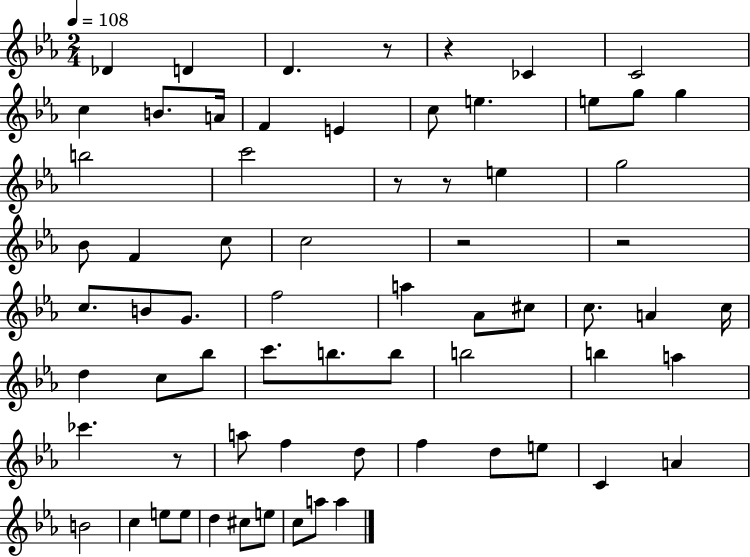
Db4/q D4/q D4/q. R/e R/q Cb4/q C4/h C5/q B4/e. A4/s F4/q E4/q C5/e E5/q. E5/e G5/e G5/q B5/h C6/h R/e R/e E5/q G5/h Bb4/e F4/q C5/e C5/h R/h R/h C5/e. B4/e G4/e. F5/h A5/q Ab4/e C#5/e C5/e. A4/q C5/s D5/q C5/e Bb5/e C6/e. B5/e. B5/e B5/h B5/q A5/q Cb6/q. R/e A5/e F5/q D5/e F5/q D5/e E5/e C4/q A4/q B4/h C5/q E5/e E5/e D5/q C#5/e E5/e C5/e A5/e A5/q